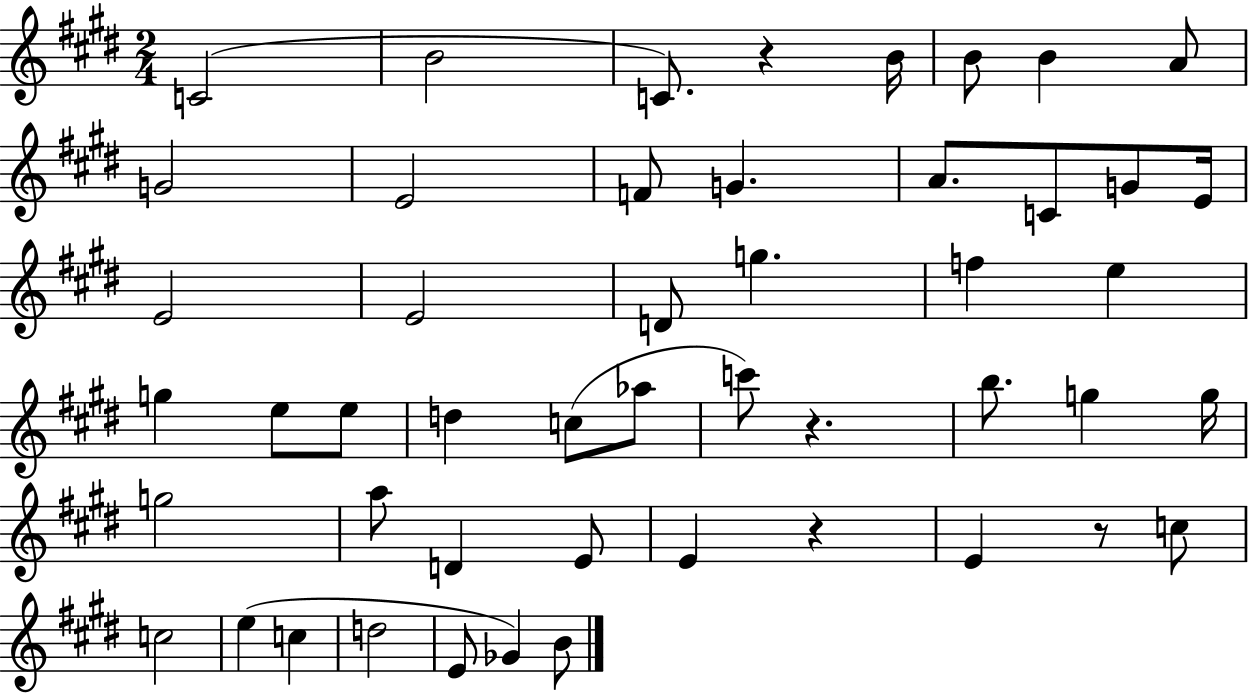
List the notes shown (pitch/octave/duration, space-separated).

C4/h B4/h C4/e. R/q B4/s B4/e B4/q A4/e G4/h E4/h F4/e G4/q. A4/e. C4/e G4/e E4/s E4/h E4/h D4/e G5/q. F5/q E5/q G5/q E5/e E5/e D5/q C5/e Ab5/e C6/e R/q. B5/e. G5/q G5/s G5/h A5/e D4/q E4/e E4/q R/q E4/q R/e C5/e C5/h E5/q C5/q D5/h E4/e Gb4/q B4/e